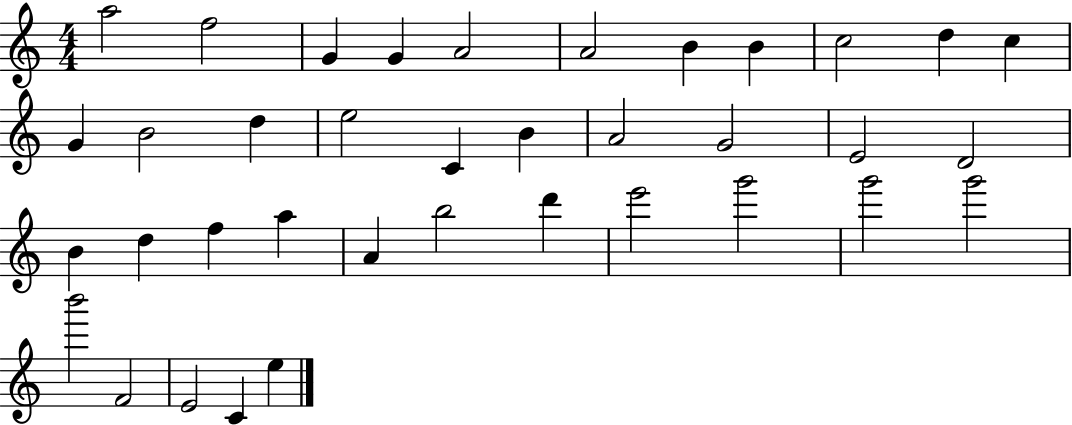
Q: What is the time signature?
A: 4/4